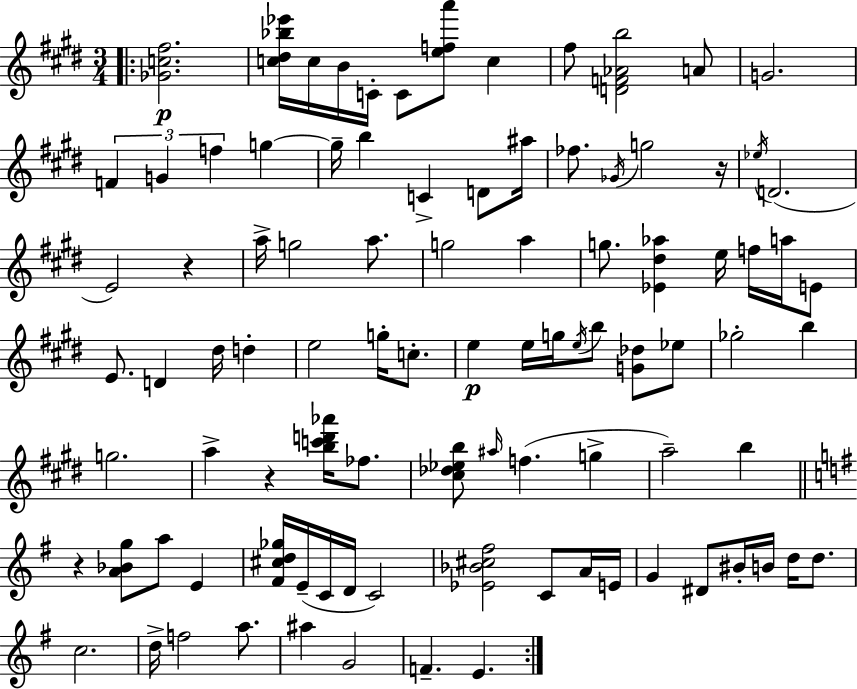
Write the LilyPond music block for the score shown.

{
  \clef treble
  \numericTimeSignature
  \time 3/4
  \key e \major
  \repeat volta 2 { \bar ".|:" <ges' c'' fis''>2.\p | <c'' dis'' bes'' ees'''>16 c''16 b'16 c'16-. c'8 <e'' f'' a'''>8 c''4 | fis''8 <d' f' aes' b''>2 a'8 | g'2. | \break \tuplet 3/2 { f'4 g'4 f''4 } g''4~ | g''16-- b''4 c'4-> d'8 ais''16 | fes''8. \acciaccatura { ges'16 } g''2 r16 | \acciaccatura { ees''16 }( d'2. | \break e'2) r4 | a''16-> g''2 a''8. | g''2 a''4 | g''8. <ees' dis'' aes''>4 e''16 f''16 a''16 e'8 | \break e'8. d'4 dis''16 d''4-. | e''2 g''16-. c''8.-. | e''4\p e''16 g''16 \acciaccatura { e''16 } b''8 <g' des''>8 ees''8 | ges''2-. b''4 | \break g''2. | a''4-> r4 <b'' c''' d''' aes'''>16 fes''8. | <cis'' des'' ees'' b''>8 \grace { ais''16 }( f''4. g''4-> | a''2--) b''4 | \break \bar "||" \break \key g \major r4 <a' bes' g''>8 a''8 e'4 | <fis' cis'' d'' ges''>16 e'16--( c'16 d'16 c'2) | <ees' bes' cis'' fis''>2 c'8 a'16 e'16 | g'4 dis'8 bis'16-. b'16 d''16 d''8. | \break c''2. | d''16-> f''2 a''8. | ais''4 g'2 | f'4.-- e'4. | \break }
}